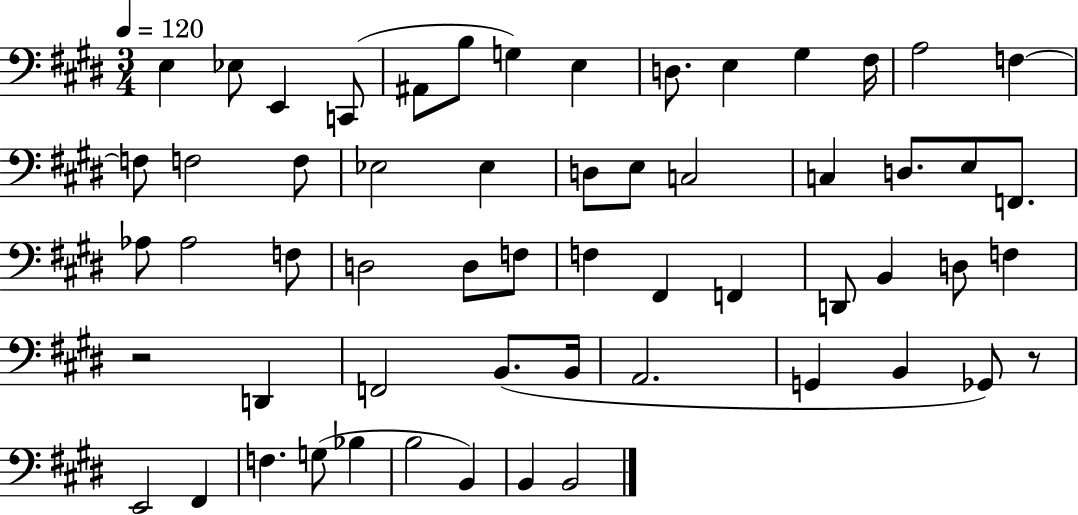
X:1
T:
M:3/4
L:1/8
Q:1/4=120
K:E clef=bass
E,2 _E, =E,,2 (=C,, | ^A,, B, =G,2) E,2 | =D,3/2 E,2 G,2 F,/2 | A,4 =F,2- |
=F, =F,4 =F, | _E,4 _E,2 | =D, E, =C,4 | =C,2 =D,3/2 E, =F,,3/2 |
_A, _A,4 =F, | =D,4 =D, =F, | =F,2 ^F,,2 =F,,2 | =D,, B,,2 =D, =F,2 |
z4 =D,,2 | =F,,4 (B,,3/2 B,,/2 | A,,6 | =G,,2 B,,2 _G,,) z |
E,,4 F,,2 | =F,3 (=G, _B,2 | B,4 B,,2) | B,,2 B,,4 |]